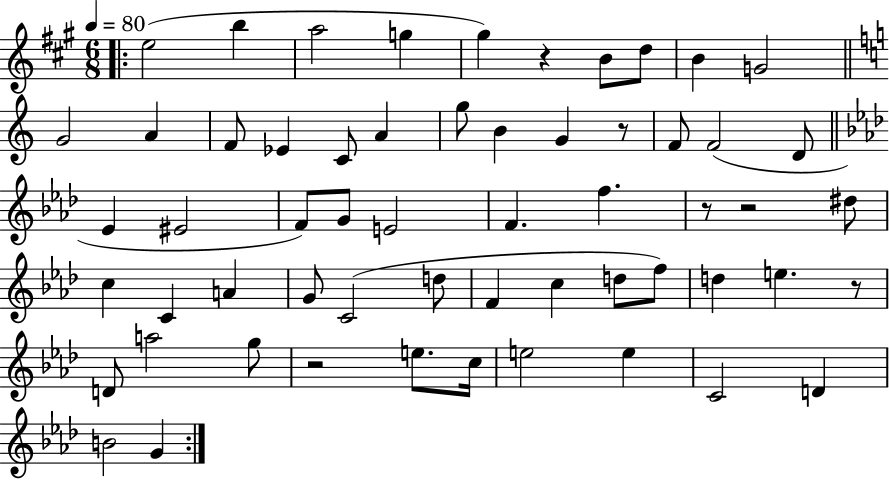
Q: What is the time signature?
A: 6/8